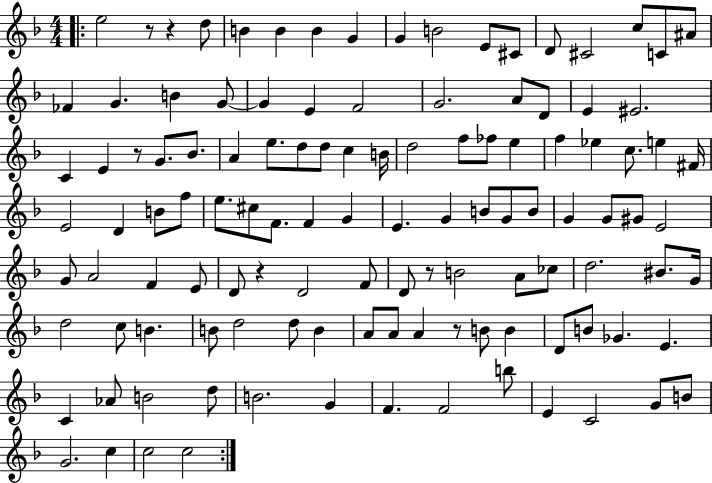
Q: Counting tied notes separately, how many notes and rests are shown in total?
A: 117